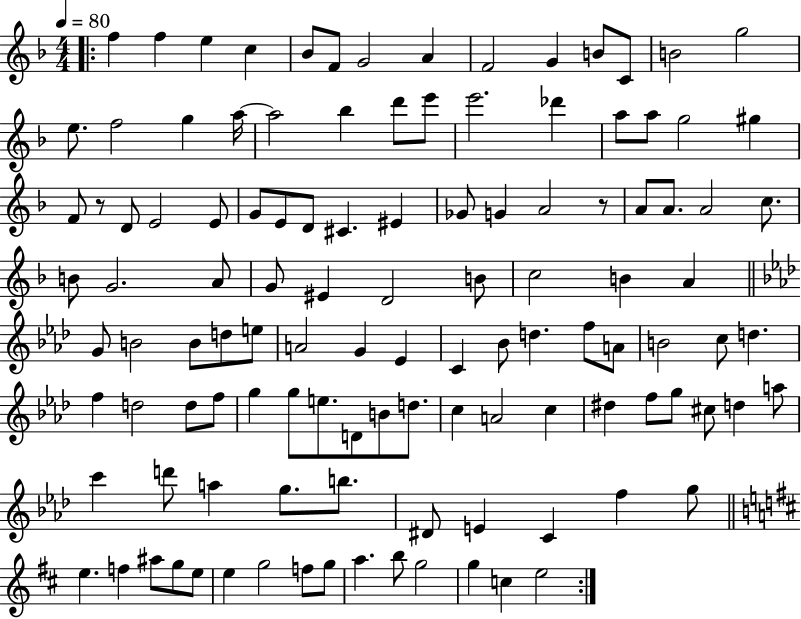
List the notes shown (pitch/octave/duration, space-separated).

F5/q F5/q E5/q C5/q Bb4/e F4/e G4/h A4/q F4/h G4/q B4/e C4/e B4/h G5/h E5/e. F5/h G5/q A5/s A5/h Bb5/q D6/e E6/e E6/h. Db6/q A5/e A5/e G5/h G#5/q F4/e R/e D4/e E4/h E4/e G4/e E4/e D4/e C#4/q. E#4/q Gb4/e G4/q A4/h R/e A4/e A4/e. A4/h C5/e. B4/e G4/h. A4/e G4/e E#4/q D4/h B4/e C5/h B4/q A4/q G4/e B4/h B4/e D5/e E5/e A4/h G4/q Eb4/q C4/q Bb4/e D5/q. F5/e A4/e B4/h C5/e D5/q. F5/q D5/h D5/e F5/e G5/q G5/e E5/e. D4/e B4/e D5/e. C5/q A4/h C5/q D#5/q F5/e G5/e C#5/e D5/q A5/e C6/q D6/e A5/q G5/e. B5/e. D#4/e E4/q C4/q F5/q G5/e E5/q. F5/q A#5/e G5/e E5/e E5/q G5/h F5/e G5/e A5/q. B5/e G5/h G5/q C5/q E5/h